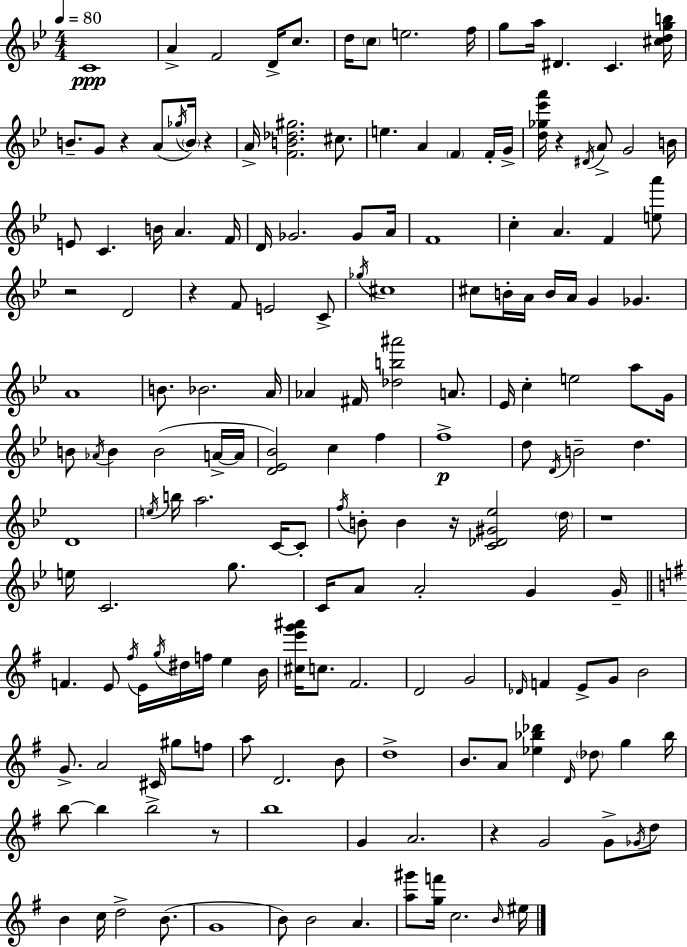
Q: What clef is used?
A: treble